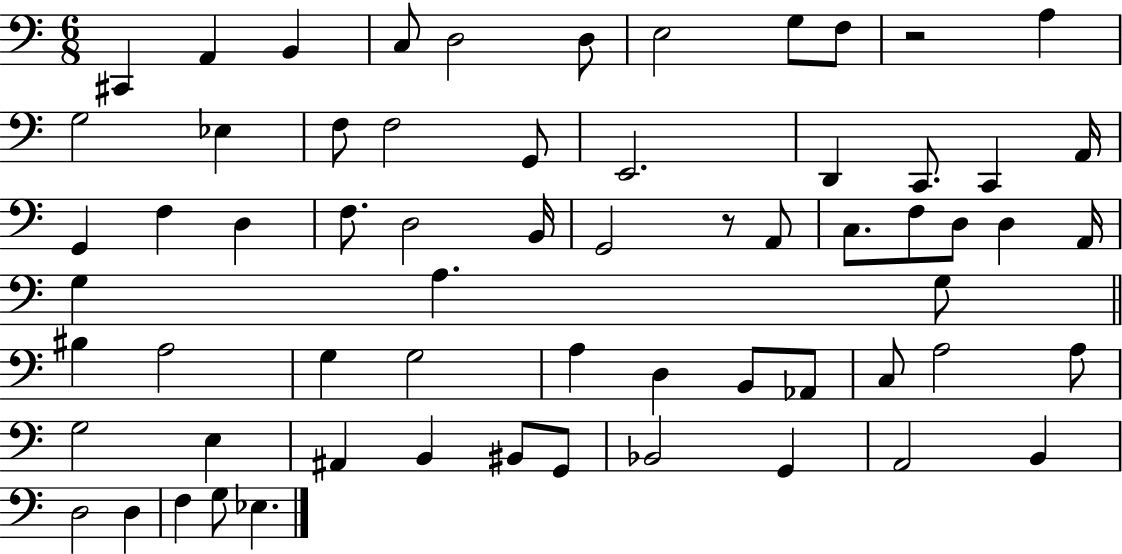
{
  \clef bass
  \numericTimeSignature
  \time 6/8
  \key c \major
  cis,4 a,4 b,4 | c8 d2 d8 | e2 g8 f8 | r2 a4 | \break g2 ees4 | f8 f2 g,8 | e,2. | d,4 c,8. c,4 a,16 | \break g,4 f4 d4 | f8. d2 b,16 | g,2 r8 a,8 | c8. f8 d8 d4 a,16 | \break g4 a4. g8 | \bar "||" \break \key a \minor bis4 a2 | g4 g2 | a4 d4 b,8 aes,8 | c8 a2 a8 | \break g2 e4 | ais,4 b,4 bis,8 g,8 | bes,2 g,4 | a,2 b,4 | \break d2 d4 | f4 g8 ees4. | \bar "|."
}